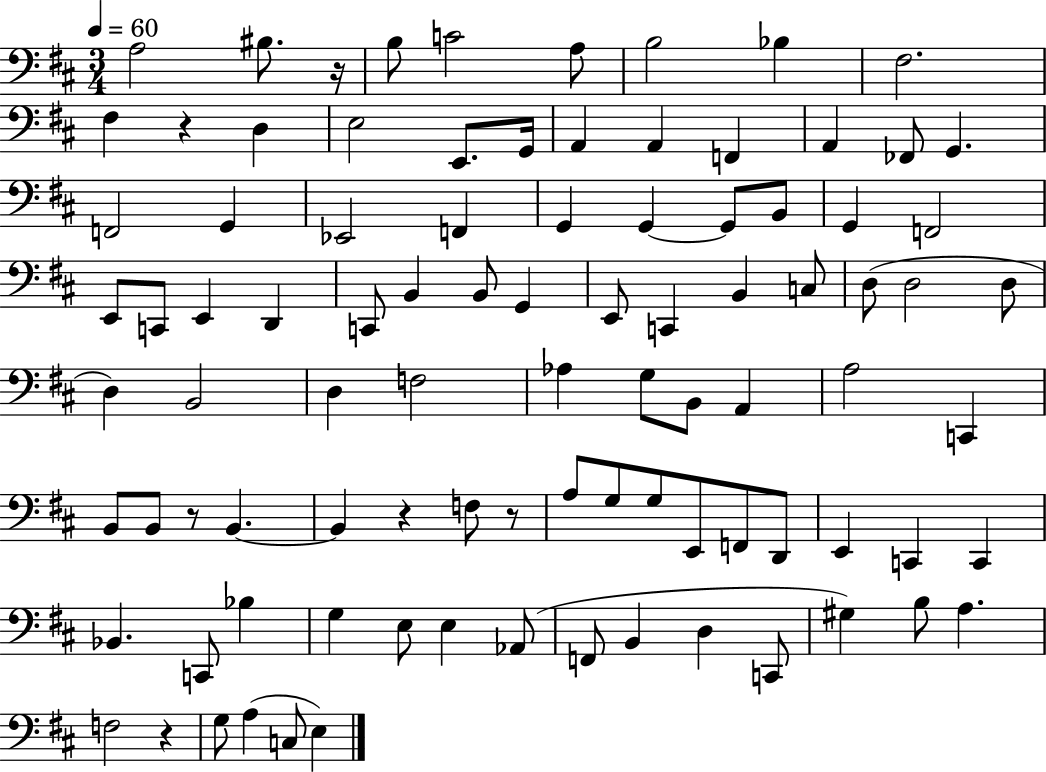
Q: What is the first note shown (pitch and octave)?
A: A3